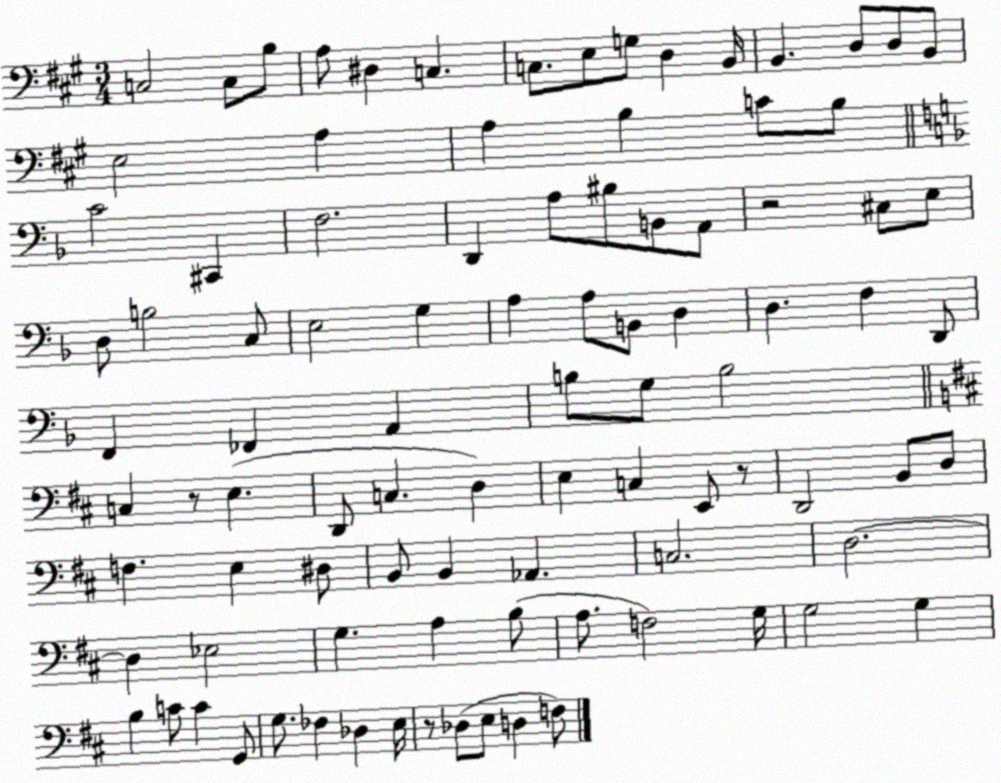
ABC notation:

X:1
T:
M:3/4
L:1/8
K:A clef=bass
=C,4 =C, B, | A, ^D,2 =C,3 | =C,3/2 E, =G, D,2 B,,/2 | B,,3 D, D, B,, |
E,4 A,2 | A,2 B,2 =C B, ||
K:Dm clef=bass
C4 ^C,,2 | F,6 | D,,2 A, ^B, =B,, A,, | z4 ^C, E, |
D, =B,4 C, | E,4 G,2 | A,2 A, =B,, D,2 | D,3 F,2 D,, |
F,,2 _F,,2 A,,2 | =B, G, =B,4 ||
K:Bm clef=bass
=C,2 z (E,3 | D,, =C,3 D,2) | E,2 =C,2 E,, z | D,,4 B,, D, |
=F,3 E,2 ^D, | B,, B,,2 _A,,3 | =C,6 | D,6- |
D,2 _E,4 | G,3 A,2 (B, | A,3/2 =F,4) G,/2 | G,4 G,2 |
B,2 =C =C2 G,, | G,3/2 _F,2 _D,2 E,/2 | z (_D, E, =D,2 =F,) |]